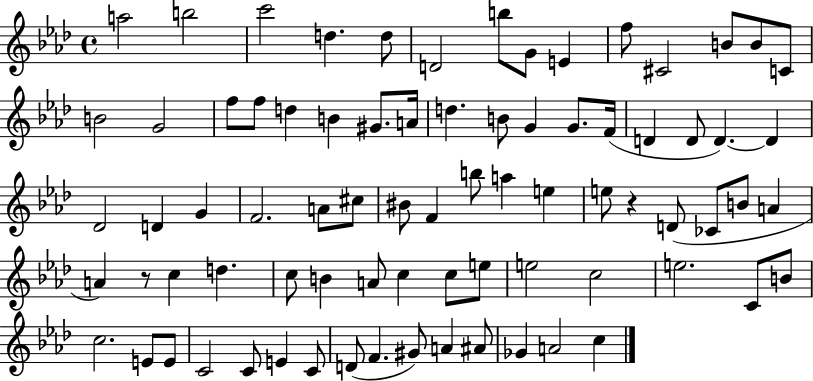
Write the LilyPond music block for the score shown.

{
  \clef treble
  \time 4/4
  \defaultTimeSignature
  \key aes \major
  a''2 b''2 | c'''2 d''4. d''8 | d'2 b''8 g'8 e'4 | f''8 cis'2 b'8 b'8 c'8 | \break b'2 g'2 | f''8 f''8 d''4 b'4 gis'8. a'16 | d''4. b'8 g'4 g'8. f'16( | d'4 d'8 d'4.~) d'4 | \break des'2 d'4 g'4 | f'2. a'8 cis''8 | bis'8 f'4 b''8 a''4 e''4 | e''8 r4 d'8( ces'8 b'8 a'4 | \break a'4) r8 c''4 d''4. | c''8 b'4 a'8 c''4 c''8 e''8 | e''2 c''2 | e''2. c'8 b'8 | \break c''2. e'8 e'8 | c'2 c'8 e'4 c'8 | d'8( f'4. gis'8) a'4 ais'8 | ges'4 a'2 c''4 | \break \bar "|."
}